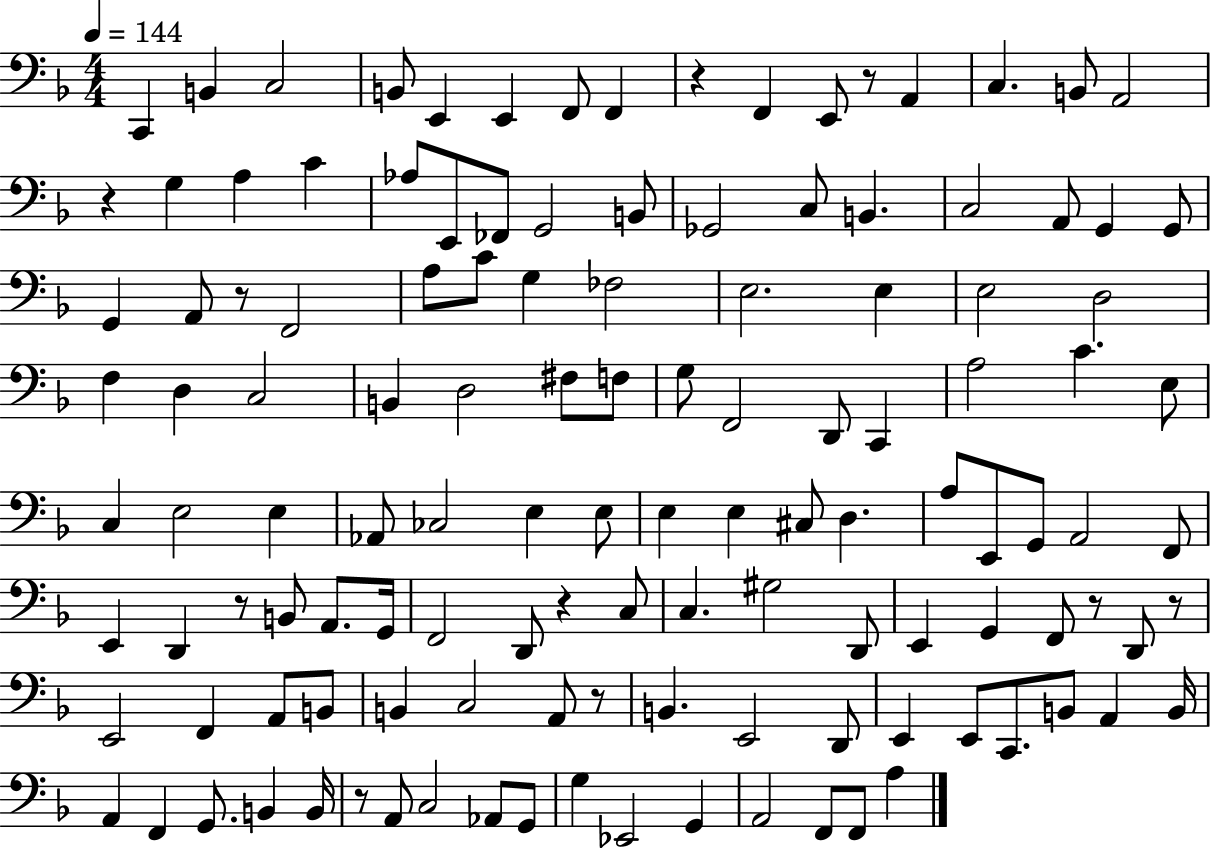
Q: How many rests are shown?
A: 10